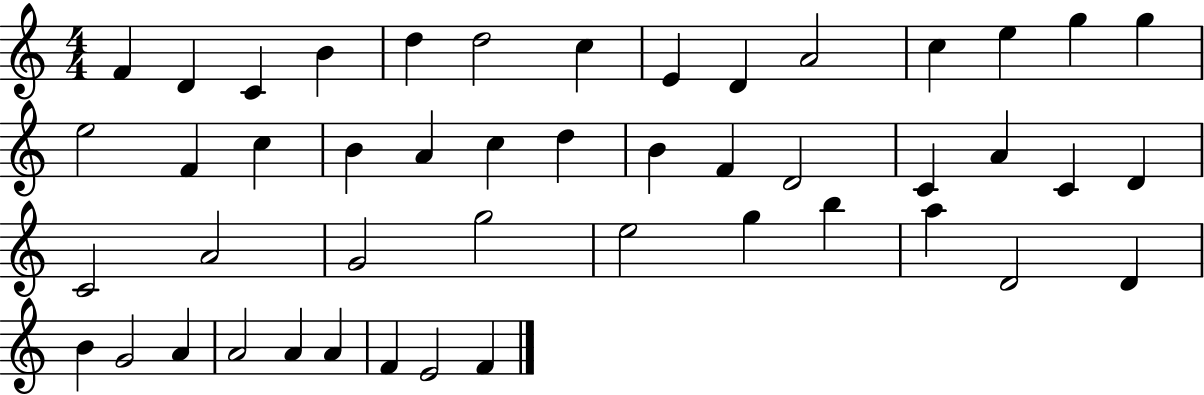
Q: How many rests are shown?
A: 0